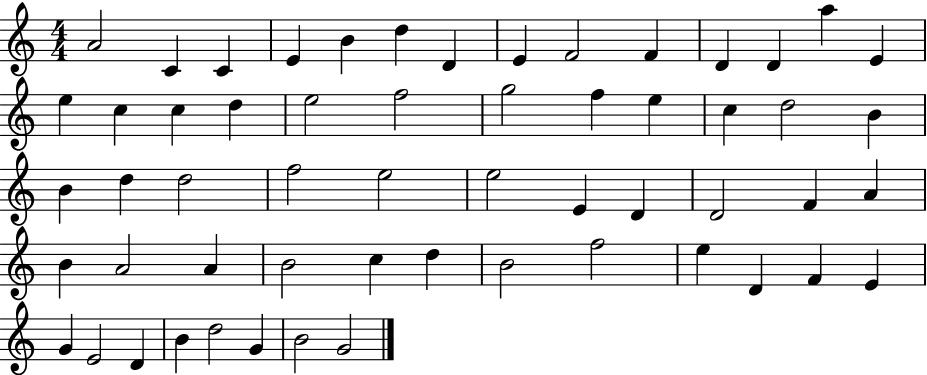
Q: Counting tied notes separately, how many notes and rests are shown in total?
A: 57